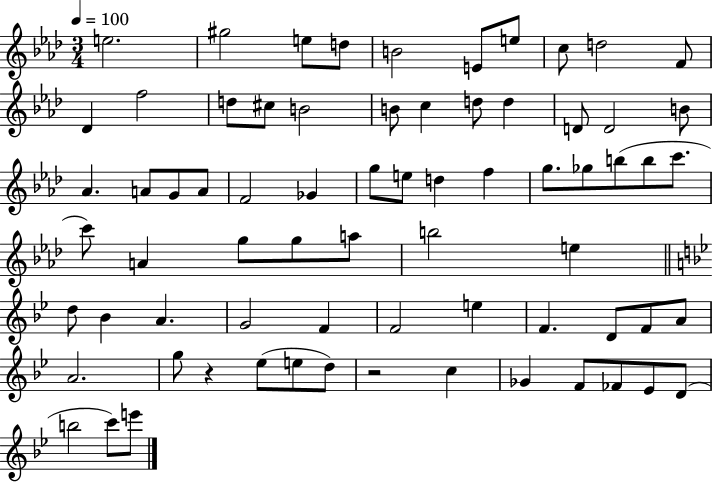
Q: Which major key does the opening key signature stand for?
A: Ab major